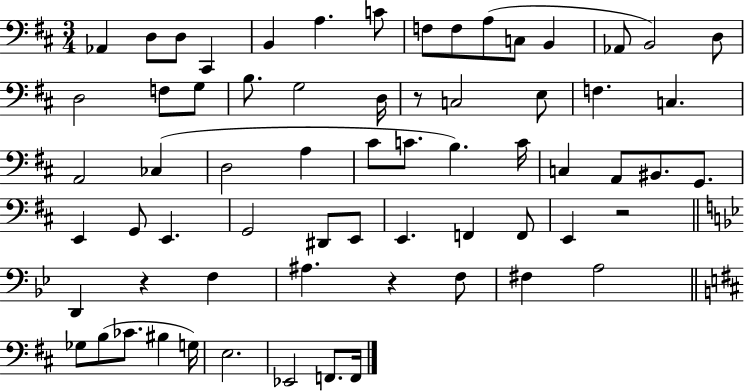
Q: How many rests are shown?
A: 4